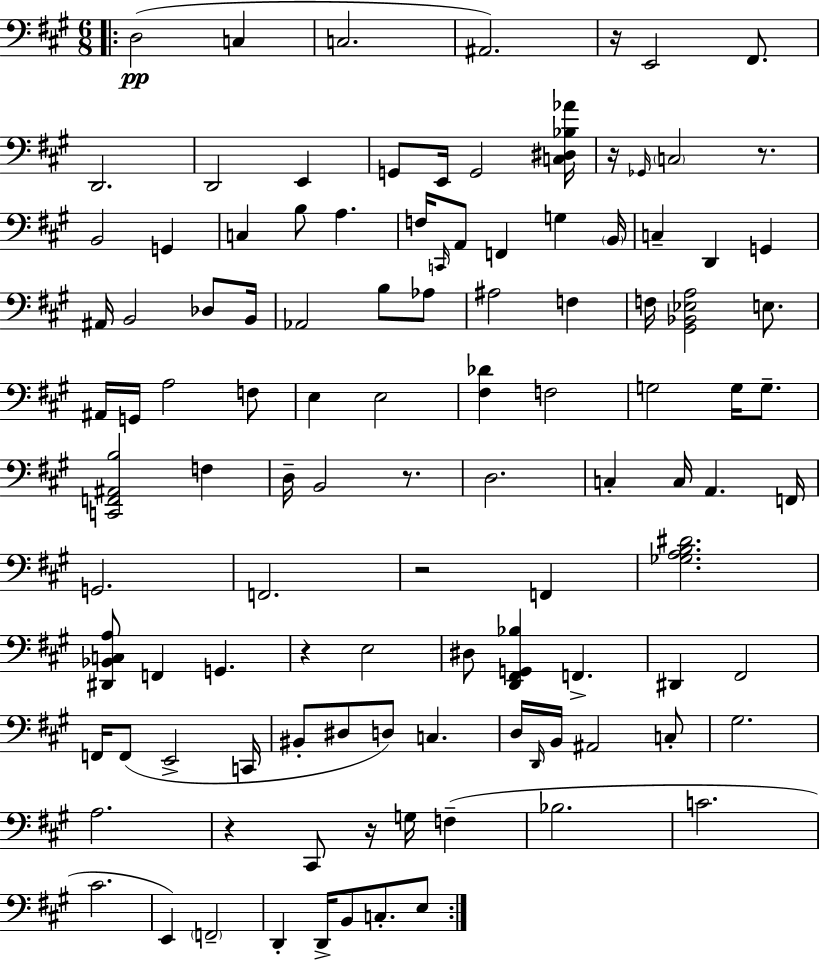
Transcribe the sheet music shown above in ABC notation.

X:1
T:
M:6/8
L:1/8
K:A clef=bass
|: (!pp!D,4 =C,2 | =C,6 | ^A,,6) | z/2 E,,4 F,,3/2 |
D,,6 | D,,4 E,,2 | =G,, E,,/2 =G,,4 [=C,^D,_B,_A]/2 | z/2 {_G,,/2} =C,4 z3/2 |
B,,4 =G,,2 | =C,2 B, A,3 | =F,/2 {=C,,/2} A,, =F,,2 =G,2 B,,/2 | !tenuto!=C,2 D,,2 =G,,2 |
^A,,/2 B,,4 _D, B,,/2 | _A,,4 B, _A, | ^A,4 =F,2 | =F,/2 [G,,_B,,_E,A,]4 =E,3/2 |
^A,,/2 =G,,/2 =A,4 =F, | E,2 E,4 | [F,_D]2 =F,4 | =G,4 =G,/2 !tenuto!=G,3/2 |
[=C,,=F,,^A,,B,]4 =F,2 | !tenuto!D,/2 B,,4 z3/2 | D,6 | .=C,2 =C,/2 A,,3 =F,,/2 |
=G,,6 | =F,,6 | z4 =F,,2 | [_G,A,B,^D]6 |
[^D,,_B,,=C,A,] =F,,2 =G,,3 | z2 E,4 | ^D, [=D,,F,,=G,,_B,]2 !accent!=F,,3 | ^D,,2 F,,4 |
=F,,/2 (=F,, !accent!E,,4 =C,,/2 | .^B,, ^D, =D,) =C,3 | D,/2 {D,,/2} B,,/2 ^A,,4 .=C, | G,6 |
A,6 | z2 C,, z/2 =G,/2 (!tenuto!=F,2 | _B,6 | =C6 |
C6 | E,,2) !tenuto!=F,,4 | .D,,2 !accent!D,,/2 B,, .=C,3/2 E, :|